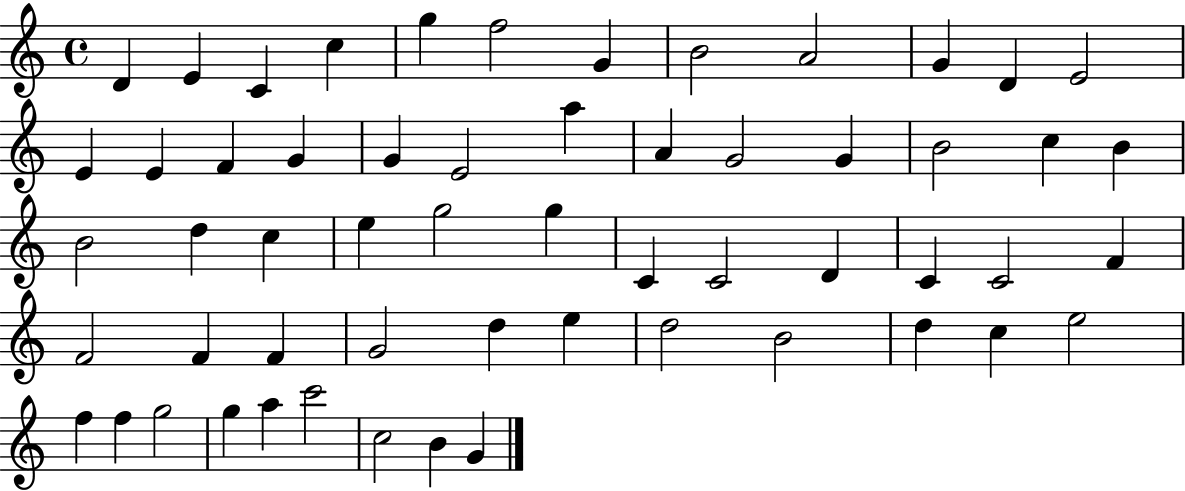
{
  \clef treble
  \time 4/4
  \defaultTimeSignature
  \key c \major
  d'4 e'4 c'4 c''4 | g''4 f''2 g'4 | b'2 a'2 | g'4 d'4 e'2 | \break e'4 e'4 f'4 g'4 | g'4 e'2 a''4 | a'4 g'2 g'4 | b'2 c''4 b'4 | \break b'2 d''4 c''4 | e''4 g''2 g''4 | c'4 c'2 d'4 | c'4 c'2 f'4 | \break f'2 f'4 f'4 | g'2 d''4 e''4 | d''2 b'2 | d''4 c''4 e''2 | \break f''4 f''4 g''2 | g''4 a''4 c'''2 | c''2 b'4 g'4 | \bar "|."
}